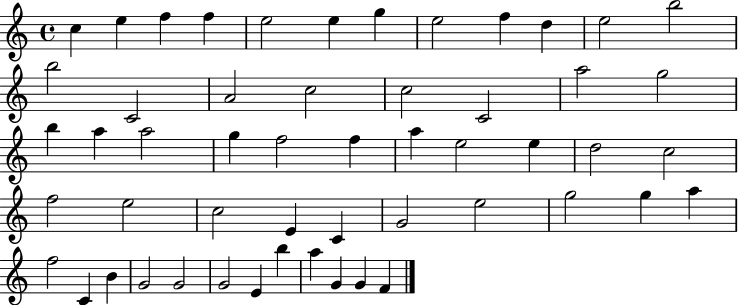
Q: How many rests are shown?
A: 0